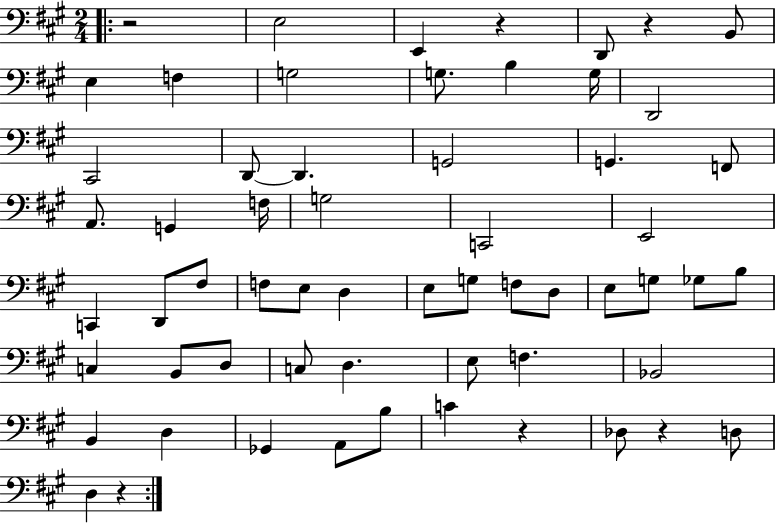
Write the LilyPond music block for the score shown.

{
  \clef bass
  \numericTimeSignature
  \time 2/4
  \key a \major
  \repeat volta 2 { \bar ".|:" r2 | e2 | e,4 r4 | d,8 r4 b,8 | \break e4 f4 | g2 | g8. b4 g16 | d,2 | \break cis,2 | d,8~ d,4. | g,2 | g,4. f,8 | \break a,8. g,4 f16 | g2 | c,2 | e,2 | \break c,4 d,8 fis8 | f8 e8 d4 | e8 g8 f8 d8 | e8 g8 ges8 b8 | \break c4 b,8 d8 | c8 d4. | e8 f4. | bes,2 | \break b,4 d4 | ges,4 a,8 b8 | c'4 r4 | des8 r4 d8 | \break d4 r4 | }
}